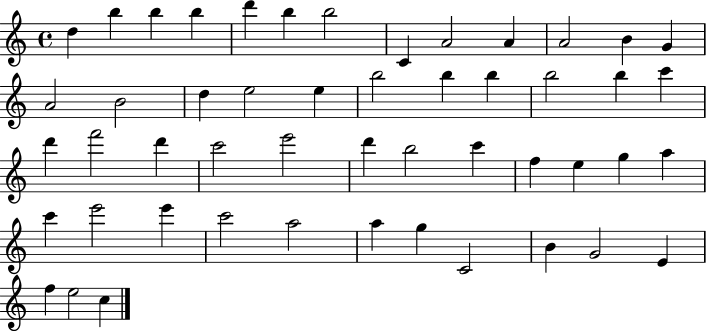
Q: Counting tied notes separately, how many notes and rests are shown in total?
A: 50